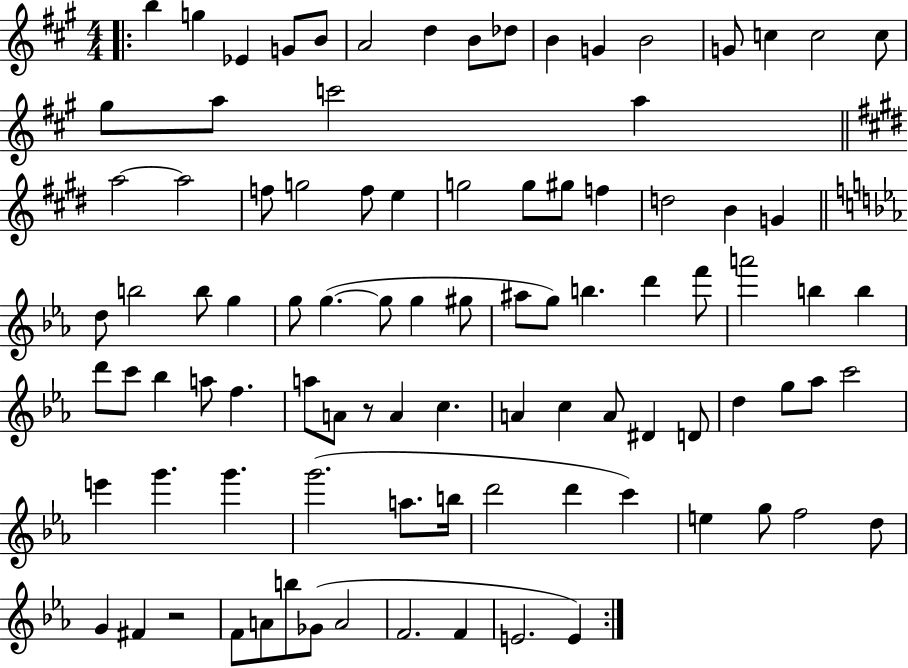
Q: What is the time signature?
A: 4/4